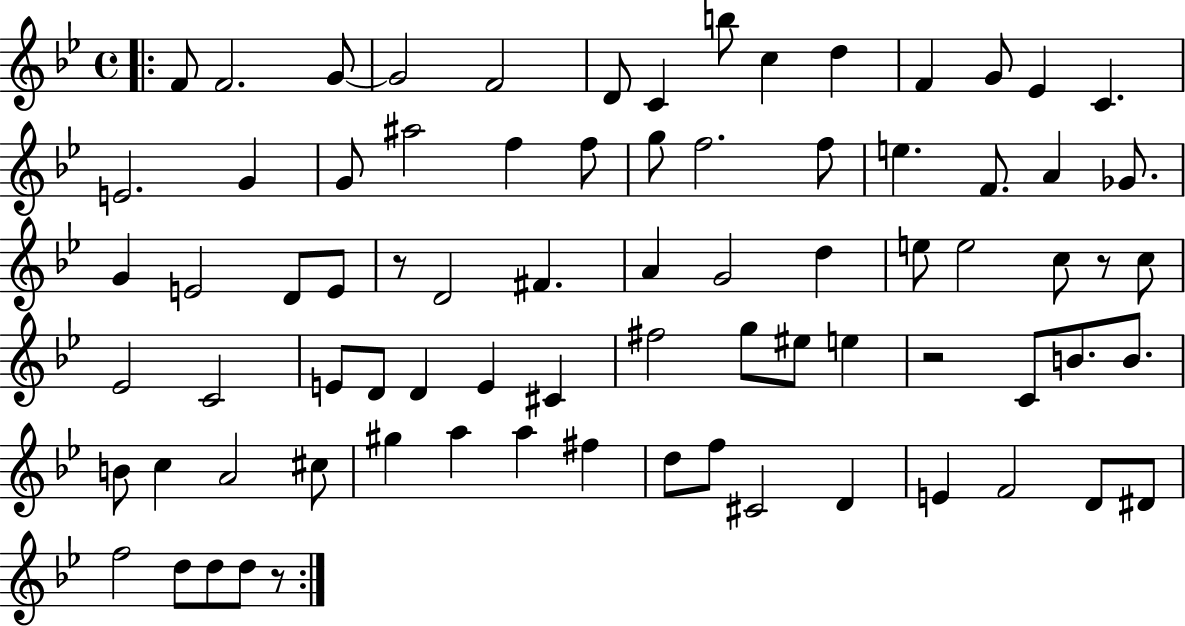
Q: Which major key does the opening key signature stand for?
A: Bb major